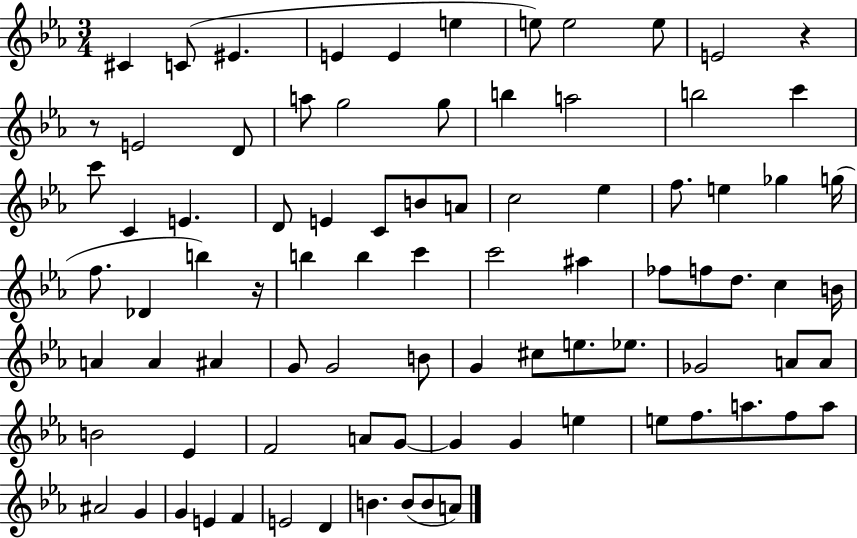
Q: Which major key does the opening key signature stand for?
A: Eb major